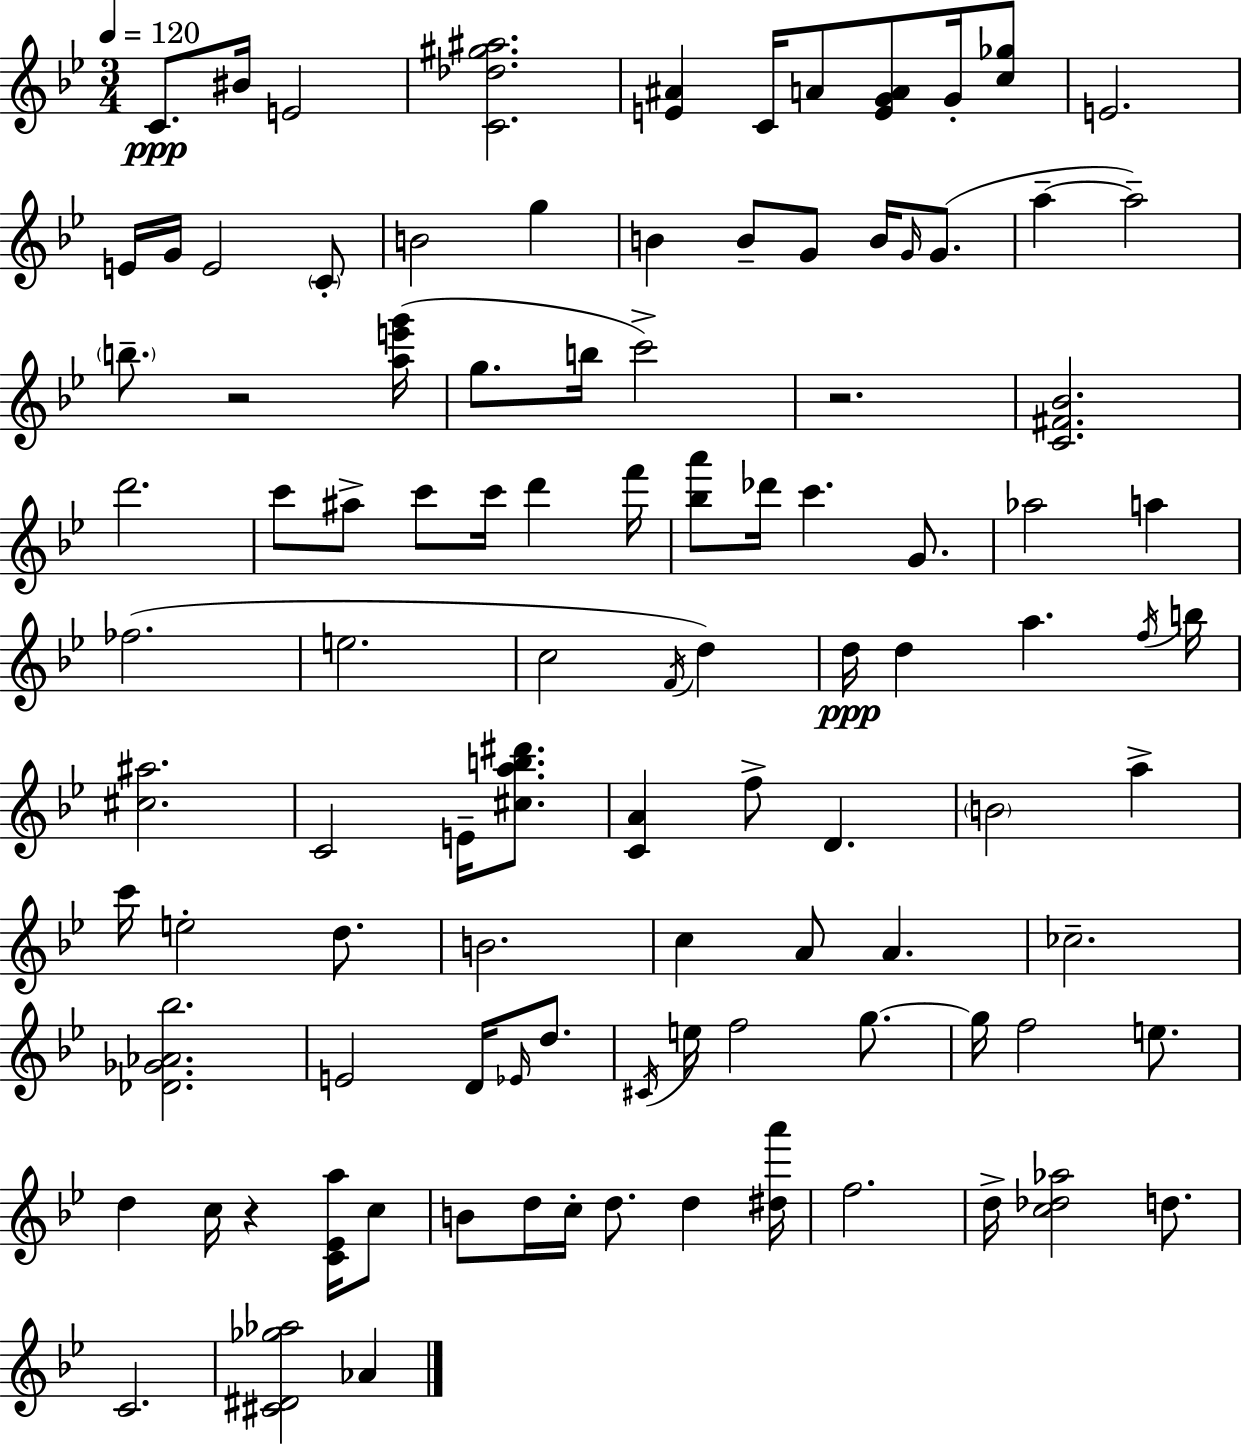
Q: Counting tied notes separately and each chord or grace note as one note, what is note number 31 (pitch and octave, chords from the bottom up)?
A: [C4,F#4,Bb4]